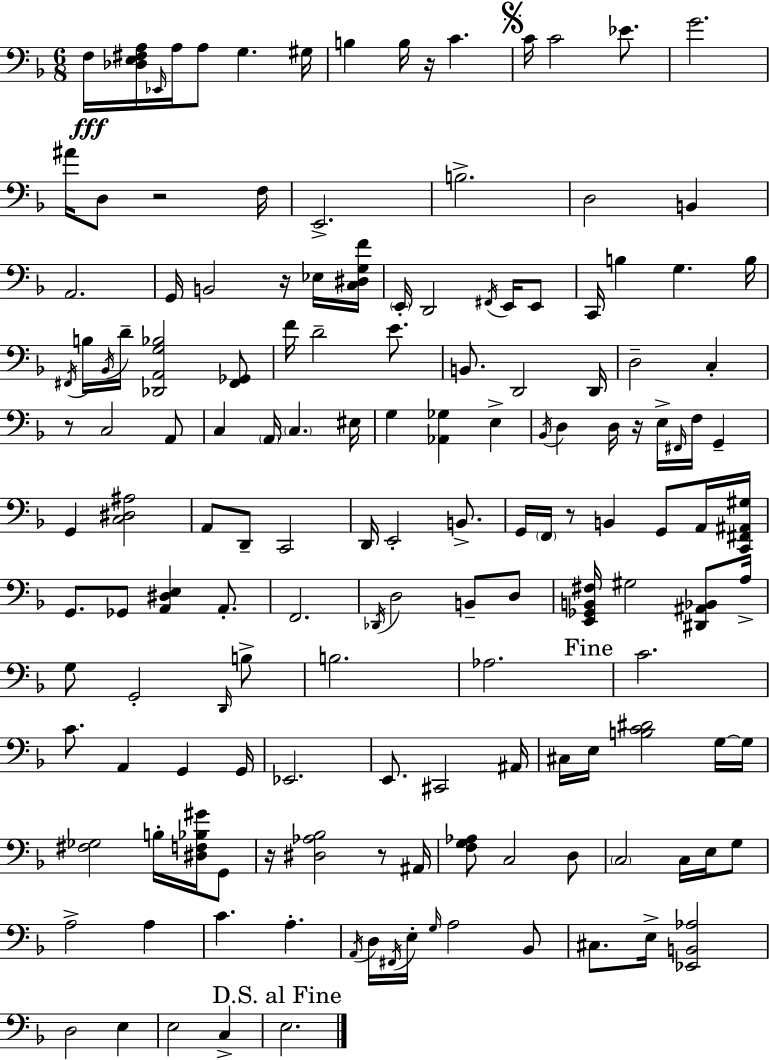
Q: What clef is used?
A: bass